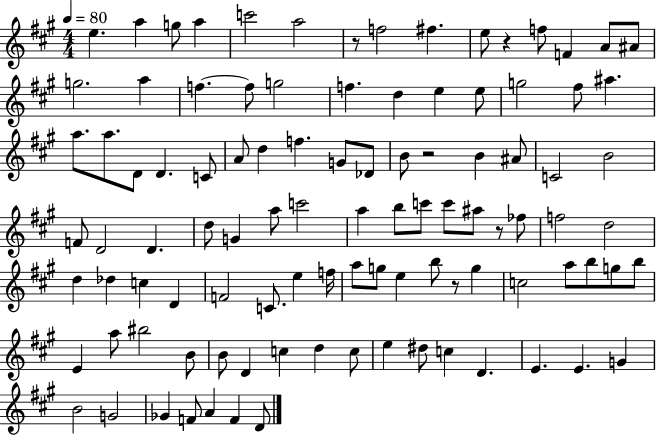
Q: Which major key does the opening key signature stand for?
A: A major